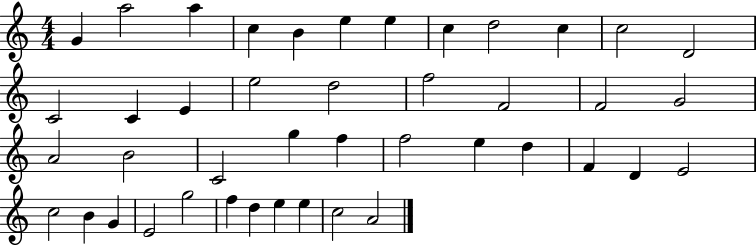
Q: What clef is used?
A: treble